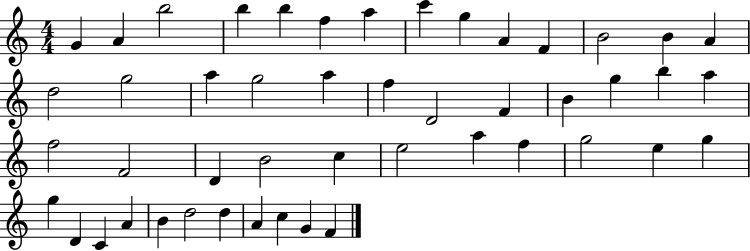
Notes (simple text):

G4/q A4/q B5/h B5/q B5/q F5/q A5/q C6/q G5/q A4/q F4/q B4/h B4/q A4/q D5/h G5/h A5/q G5/h A5/q F5/q D4/h F4/q B4/q G5/q B5/q A5/q F5/h F4/h D4/q B4/h C5/q E5/h A5/q F5/q G5/h E5/q G5/q G5/q D4/q C4/q A4/q B4/q D5/h D5/q A4/q C5/q G4/q F4/q